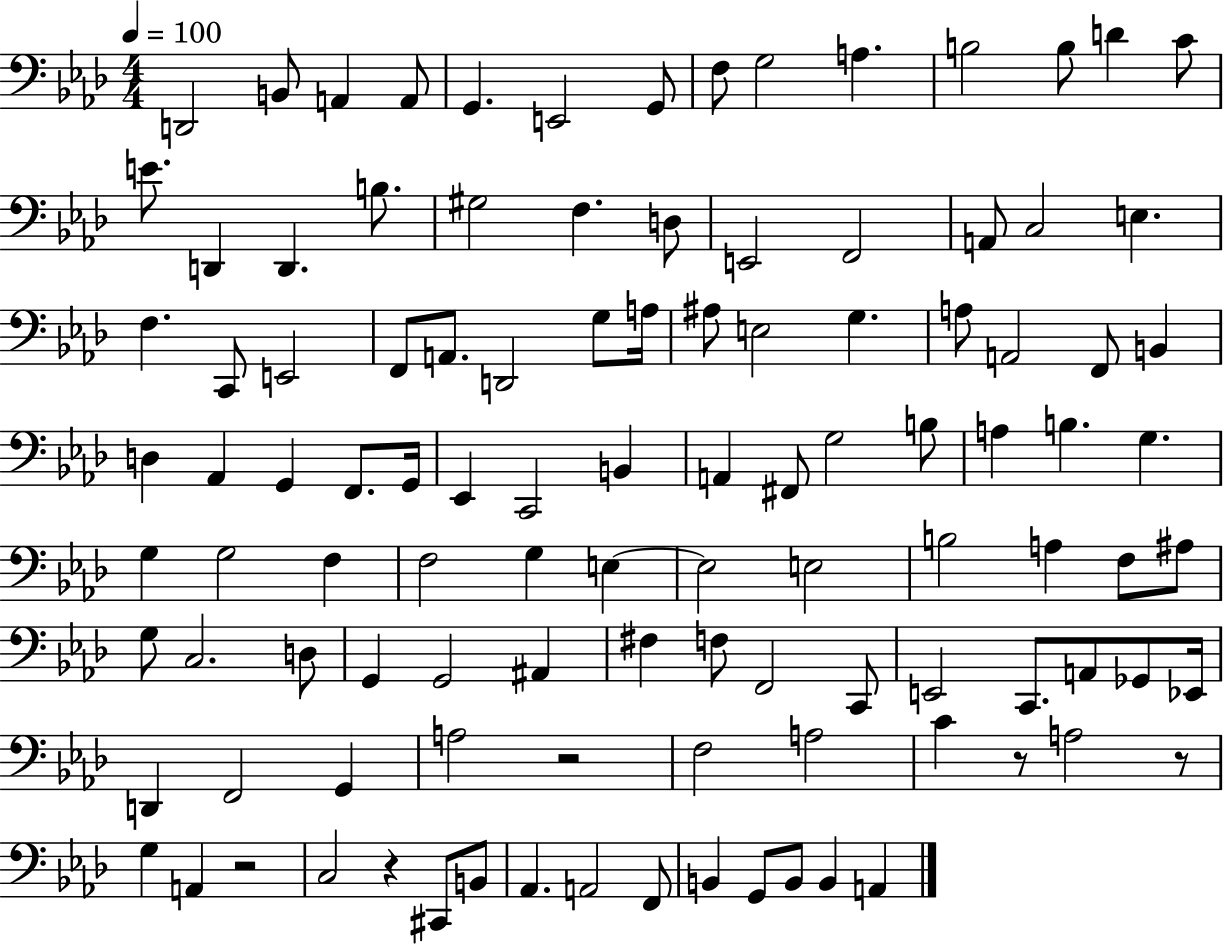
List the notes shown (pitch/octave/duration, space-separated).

D2/h B2/e A2/q A2/e G2/q. E2/h G2/e F3/e G3/h A3/q. B3/h B3/e D4/q C4/e E4/e. D2/q D2/q. B3/e. G#3/h F3/q. D3/e E2/h F2/h A2/e C3/h E3/q. F3/q. C2/e E2/h F2/e A2/e. D2/h G3/e A3/s A#3/e E3/h G3/q. A3/e A2/h F2/e B2/q D3/q Ab2/q G2/q F2/e. G2/s Eb2/q C2/h B2/q A2/q F#2/e G3/h B3/e A3/q B3/q. G3/q. G3/q G3/h F3/q F3/h G3/q E3/q E3/h E3/h B3/h A3/q F3/e A#3/e G3/e C3/h. D3/e G2/q G2/h A#2/q F#3/q F3/e F2/h C2/e E2/h C2/e. A2/e Gb2/e Eb2/s D2/q F2/h G2/q A3/h R/h F3/h A3/h C4/q R/e A3/h R/e G3/q A2/q R/h C3/h R/q C#2/e B2/e Ab2/q. A2/h F2/e B2/q G2/e B2/e B2/q A2/q